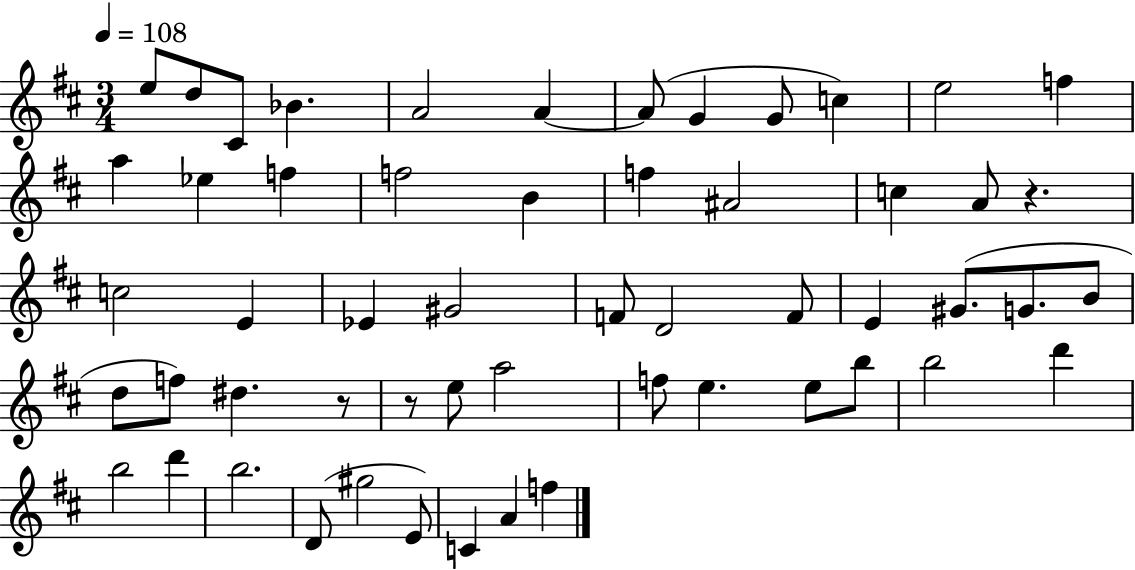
E5/e D5/e C#4/e Bb4/q. A4/h A4/q A4/e G4/q G4/e C5/q E5/h F5/q A5/q Eb5/q F5/q F5/h B4/q F5/q A#4/h C5/q A4/e R/q. C5/h E4/q Eb4/q G#4/h F4/e D4/h F4/e E4/q G#4/e. G4/e. B4/e D5/e F5/e D#5/q. R/e R/e E5/e A5/h F5/e E5/q. E5/e B5/e B5/h D6/q B5/h D6/q B5/h. D4/e G#5/h E4/e C4/q A4/q F5/q